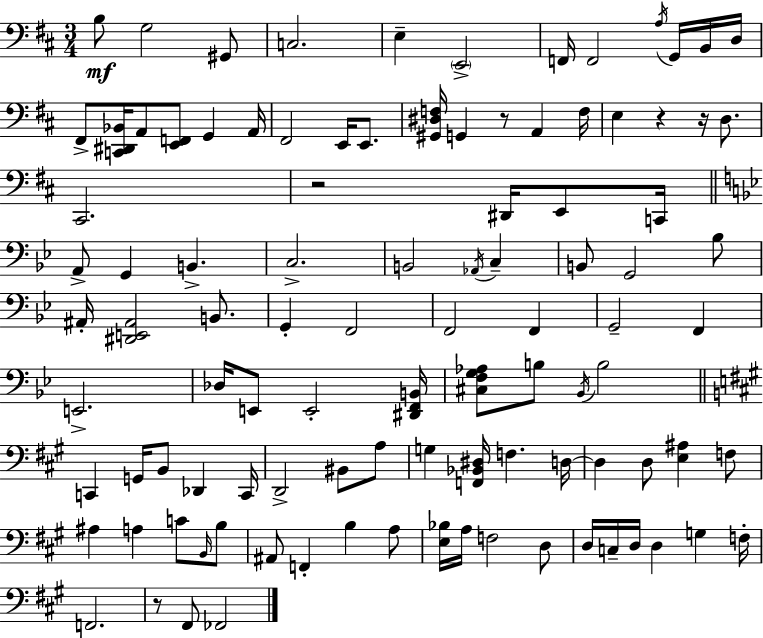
{
  \clef bass
  \numericTimeSignature
  \time 3/4
  \key d \major
  b8\mf g2 gis,8 | c2. | e4-- \parenthesize e,2-> | f,16 f,2 \acciaccatura { a16 } g,16 b,16 d16 | \break fis,8-> <c, dis, bes,>16 a,8 <e, f,>8 g,4 a,16 | fis,2 e,16 e,8. | <gis, dis f>16 g,4 r8 a,4 f16 | e4 r4 r16 d8. | \break cis,2. | r2 dis,16 e,8 c,16 | \bar "||" \break \key bes \major a,8-> g,4 b,4.-> | c2.-> | b,2 \acciaccatura { aes,16 } c4-- | b,8 g,2 bes8 | \break ais,16-. <dis, e, ais,>2 b,8. | g,4-. f,2 | f,2 f,4 | g,2-- f,4 | \break e,2.-> | des16 e,8 e,2-. <dis, f, b,>16 | <cis f g aes>8 b8 \acciaccatura { bes,16 } b2 | \bar "||" \break \key a \major c,4 g,16 b,8 des,4 c,16 | d,2-> bis,8 a8 | g4 <f, bes, dis>16 f4. d16~ | d4 d8 <e ais>4 f8 | \break ais4 a4 c'8 \grace { b,16 } b8 | ais,8 f,4-. b4 a8 | <e bes>16 a16 f2 d8 | d16 c16-- d16 d4 g4 f16-. | \break f,2. | r8 fis,8 fes,2 | \bar "|."
}